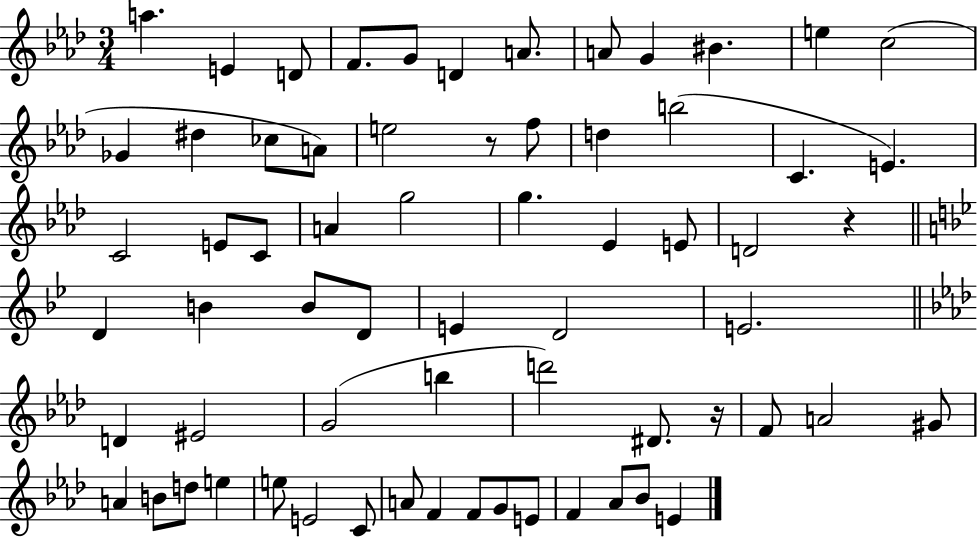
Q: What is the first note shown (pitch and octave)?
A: A5